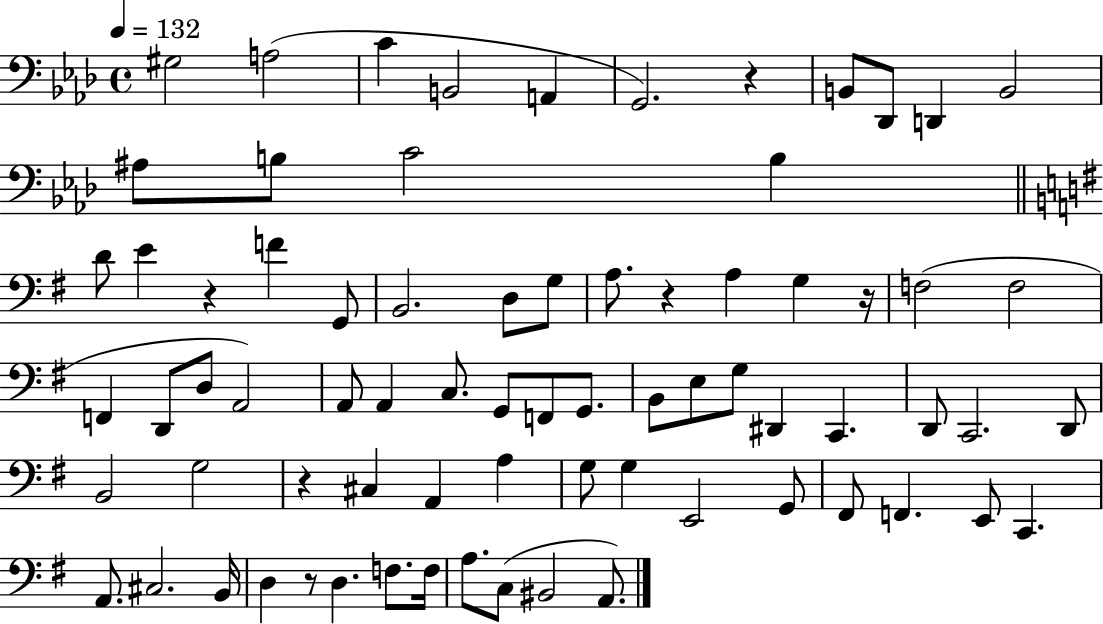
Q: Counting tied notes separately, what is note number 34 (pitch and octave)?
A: G2